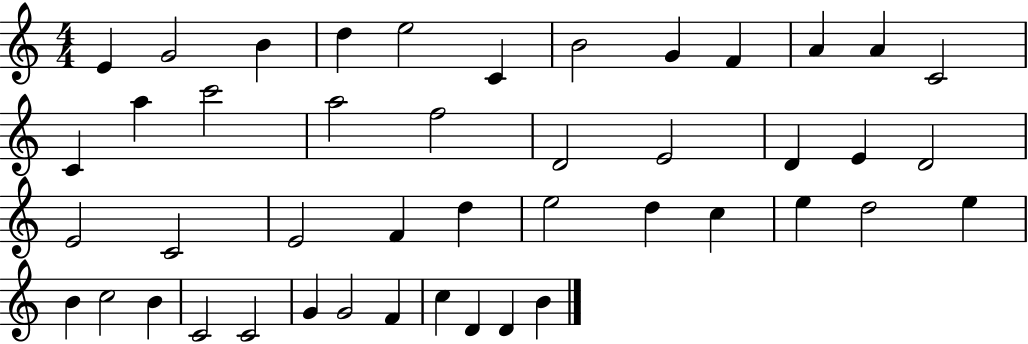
E4/q G4/h B4/q D5/q E5/h C4/q B4/h G4/q F4/q A4/q A4/q C4/h C4/q A5/q C6/h A5/h F5/h D4/h E4/h D4/q E4/q D4/h E4/h C4/h E4/h F4/q D5/q E5/h D5/q C5/q E5/q D5/h E5/q B4/q C5/h B4/q C4/h C4/h G4/q G4/h F4/q C5/q D4/q D4/q B4/q